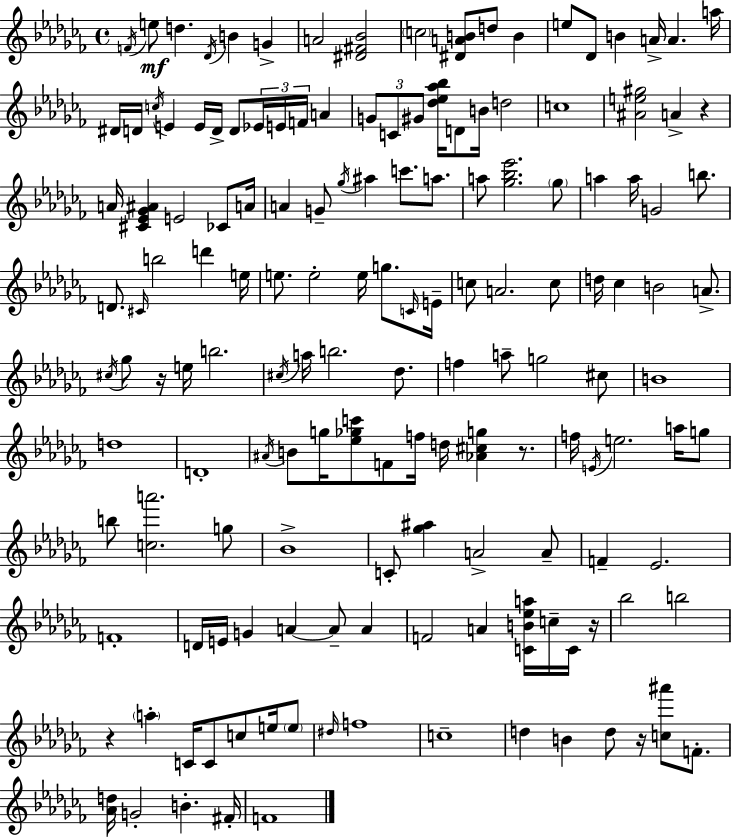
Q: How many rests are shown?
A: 6